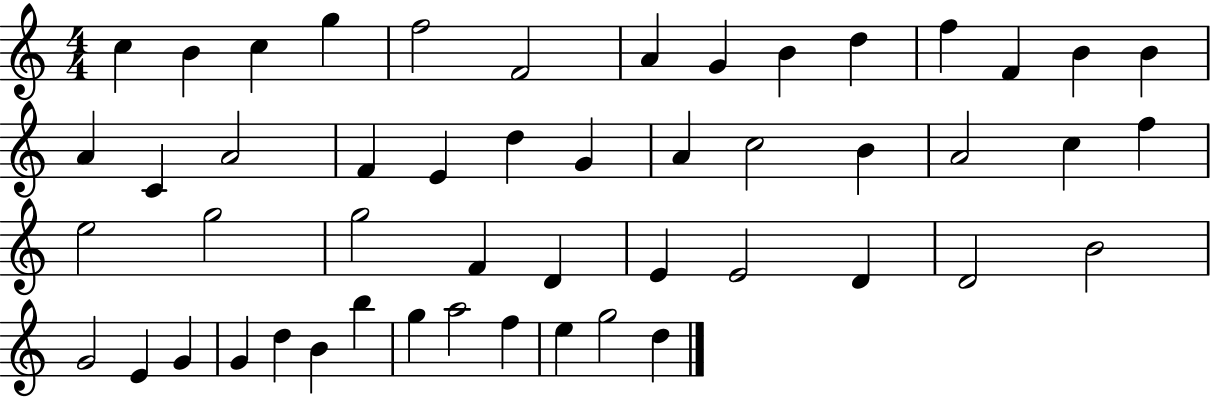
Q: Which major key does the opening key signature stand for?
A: C major